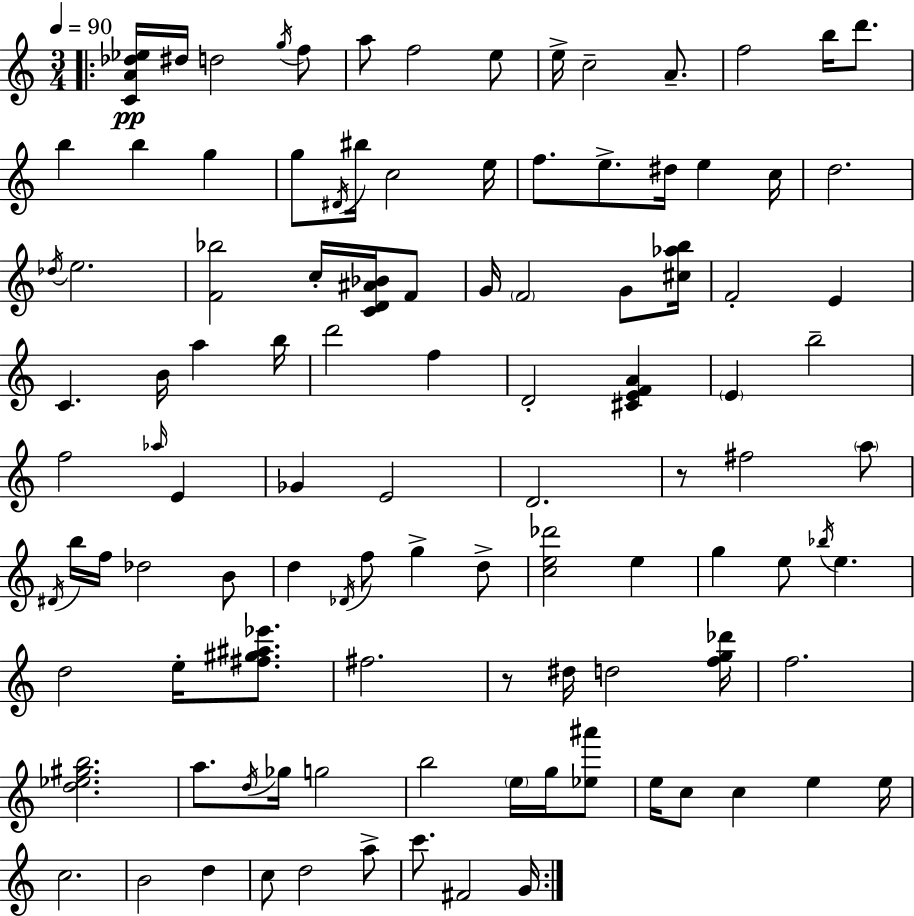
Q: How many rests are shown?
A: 2